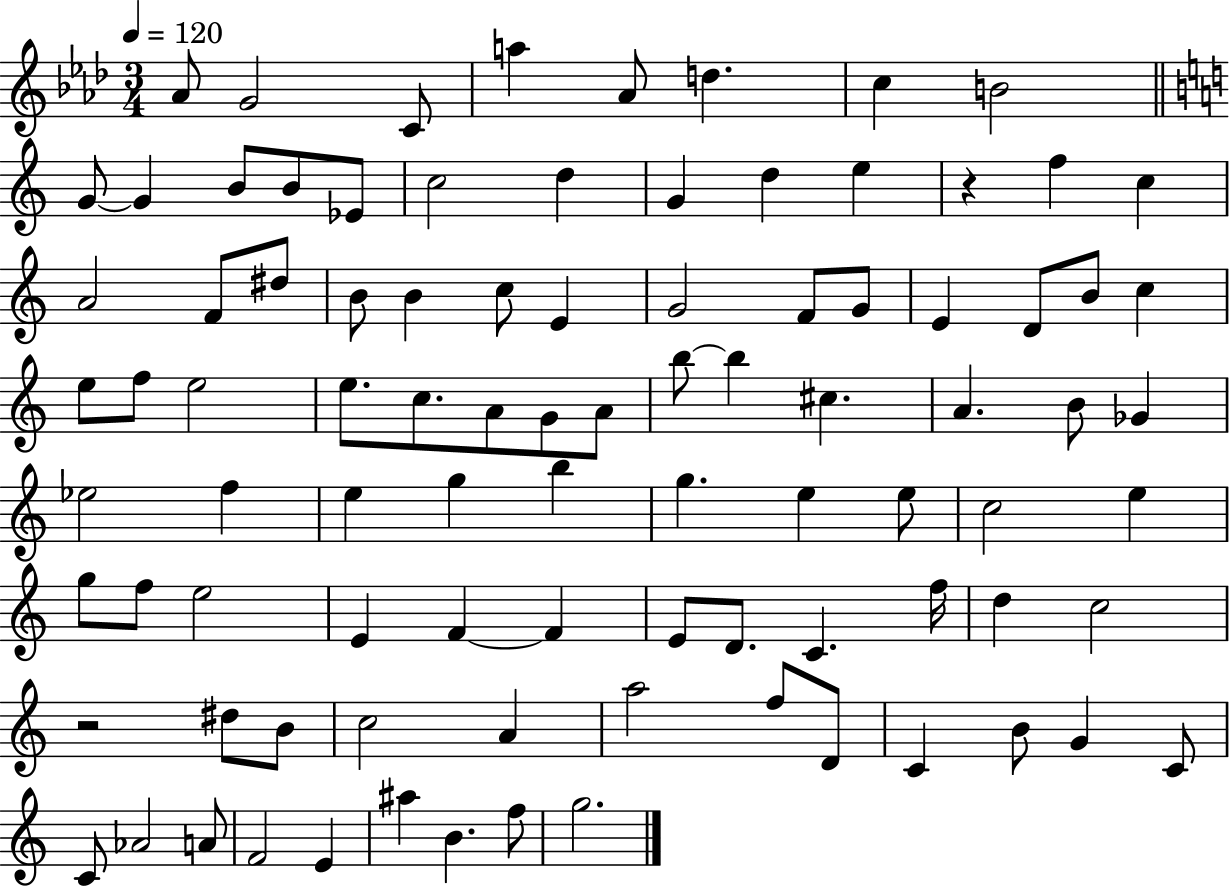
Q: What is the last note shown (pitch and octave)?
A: G5